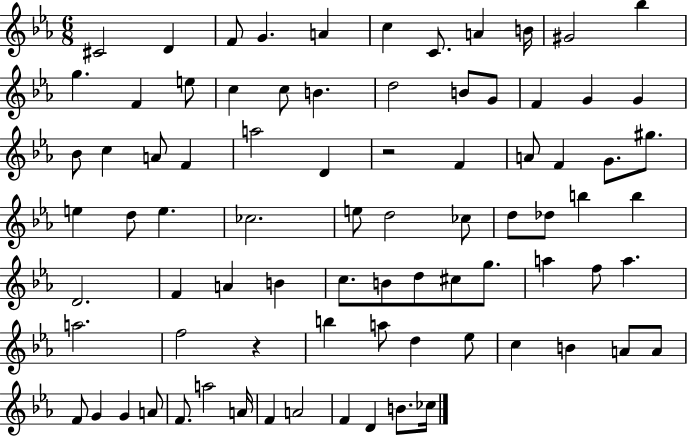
C#4/h D4/q F4/e G4/q. A4/q C5/q C4/e. A4/q B4/s G#4/h Bb5/q G5/q. F4/q E5/e C5/q C5/e B4/q. D5/h B4/e G4/e F4/q G4/q G4/q Bb4/e C5/q A4/e F4/q A5/h D4/q R/h F4/q A4/e F4/q G4/e. G#5/e. E5/q D5/e E5/q. Cb5/h. E5/e D5/h Cb5/e D5/e Db5/e B5/q B5/q D4/h. F4/q A4/q B4/q C5/e. B4/e D5/e C#5/e G5/e. A5/q F5/e A5/q. A5/h. F5/h R/q B5/q A5/e D5/q Eb5/e C5/q B4/q A4/e A4/e F4/e G4/q G4/q A4/e F4/e. A5/h A4/s F4/q A4/h F4/q D4/q B4/e. Cb5/s